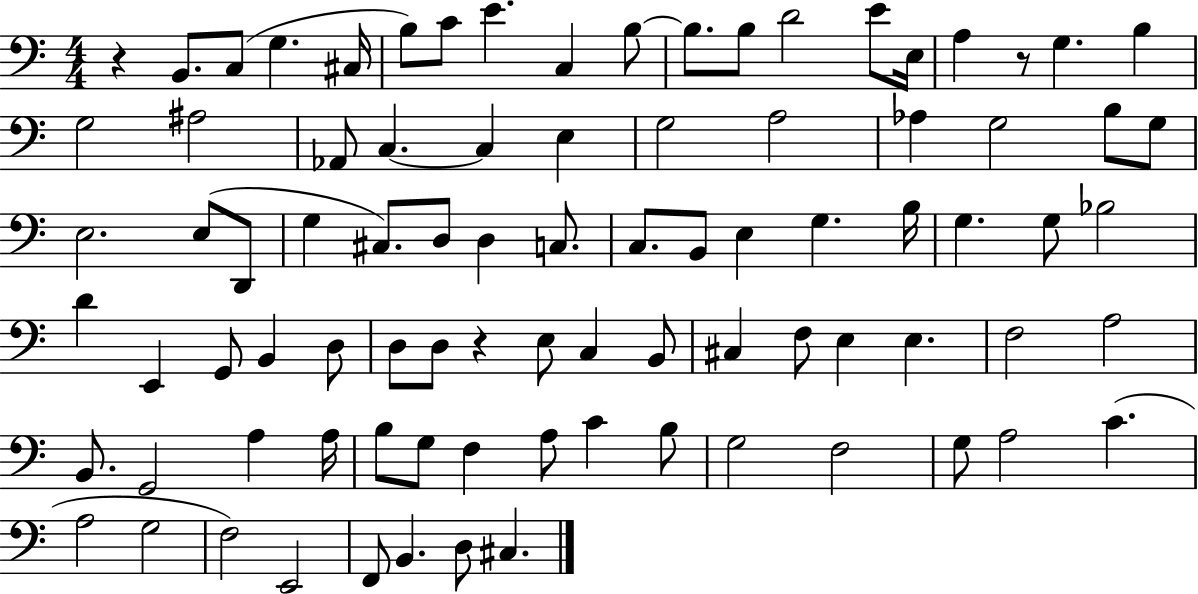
X:1
T:
M:4/4
L:1/8
K:C clef=bass
z2 B,,3/2 (C, G,3 ^C,/2 | B,) C E3 C,2 B,- | B,3/2 B, D4 E E,/2 | A,2 z G,3 B,2 |
G,4 ^A,4 | _A,, C,3- C,2 E,2 | G,4 A,4 | _A,2 G,4 B, G, |
E,6 (E, D,, | G,2 ^C,3/2) D, D,2 =C,3/2 | C,3/2 B,, E,2 G,3 B,/2 | G,3 G, _B,4 |
D2 E,,2 G,, B,,2 D, | D, D, z2 E, C,2 B,, | ^C,2 F, E,2 E,3 | F,4 A,4 |
B,,3/2 G,,4 A,2 A,/2 | B, G, F,2 A, C2 B, | G,4 F,4 | G, A,4 (C3 |
A,4 G,4 | F,4) E,,4 | F,, B,,3 D, ^C,3 |]